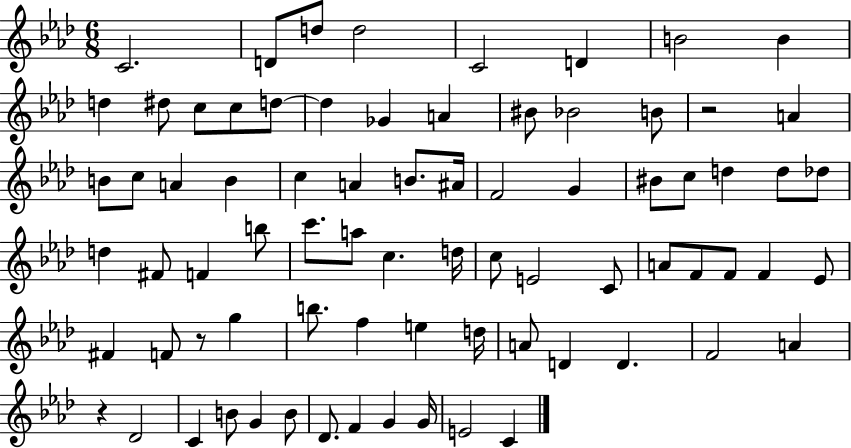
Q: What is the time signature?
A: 6/8